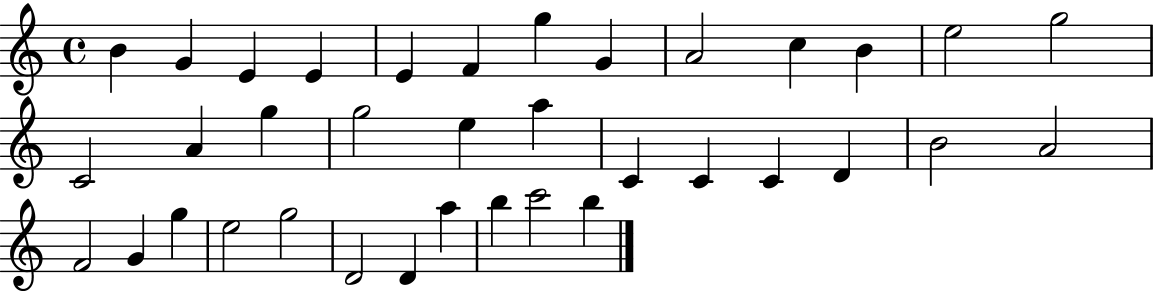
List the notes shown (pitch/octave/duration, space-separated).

B4/q G4/q E4/q E4/q E4/q F4/q G5/q G4/q A4/h C5/q B4/q E5/h G5/h C4/h A4/q G5/q G5/h E5/q A5/q C4/q C4/q C4/q D4/q B4/h A4/h F4/h G4/q G5/q E5/h G5/h D4/h D4/q A5/q B5/q C6/h B5/q